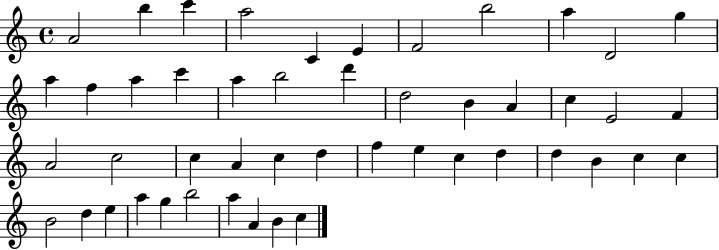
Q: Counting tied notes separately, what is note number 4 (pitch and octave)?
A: A5